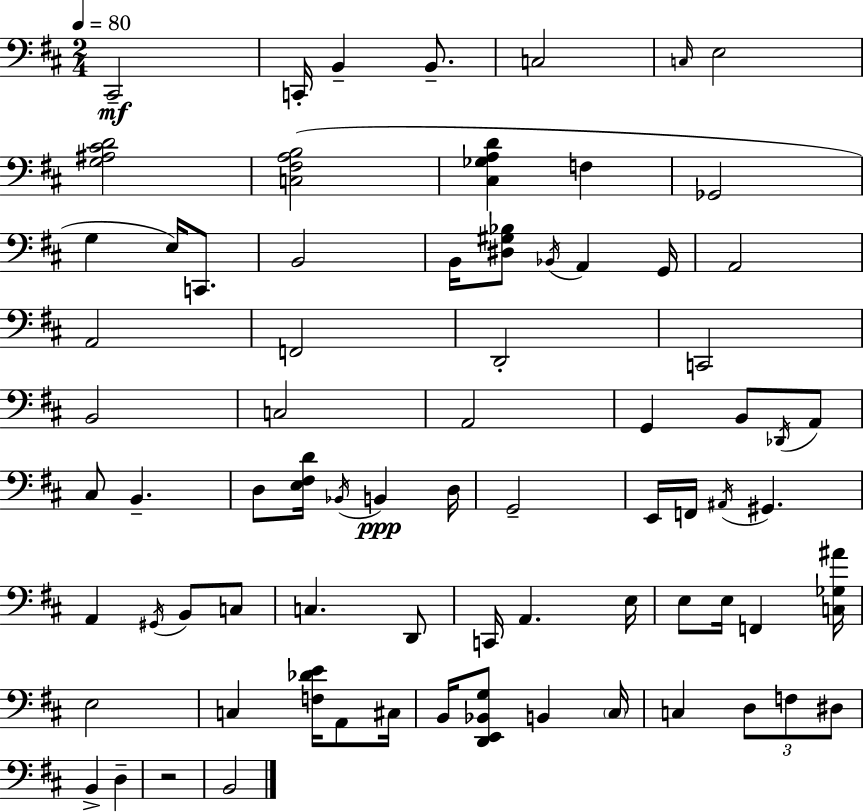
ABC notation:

X:1
T:
M:2/4
L:1/8
Q:1/4=80
K:D clef=bass
!mf!!tenuto!C,,4 | .=C,,/2 !tenuto!B,,2 !tenuto!B,,3/2 | =C,4 | {=C,/2} E,4 |
[G,^A,CD]4 | ([=C,F,A,B,]4 | [C,_G,A,D]2 =F,2 | _G,,4 |
G,2 E,/2) =C,,3/2 | B,,4 | B,,/2 [^D,^G,_B,] {/_B,,/2} A,,2 =G,,/2 | A,,4 |
A,,4 | =F,,4 | .D,,4 | =C,,4 |
B,,4 | =C,4 | A,,4 | G,,2 B,, {/_D,,/2} A,, |
C, !tenuto!B,,3 | D, [E,F,D]/2 {/_B,,/2} !ppp!=B,,2 D,/2 | !tenuto!G,,4 | E,,/2 =F,,/2 {/^A,,/2} ^G,,3 |
A,,2 {/^G,,/2} B,, =C, | =C,3 D,, | =C,,/2 A,,3 E,/2 | E, E,/2 =F,,2 [=C,_G,^A]/2 |
E,4 | =C,2 [=F,_DE]/2 A,, ^C,/2 | B,,/2 [D,,E,,_B,,G,] =B,,2 C,/2 | =C,2 (3D, =F, ^D, |
!accent!B,,2 !tenuto!D,2 | z4 | B,,4 |]